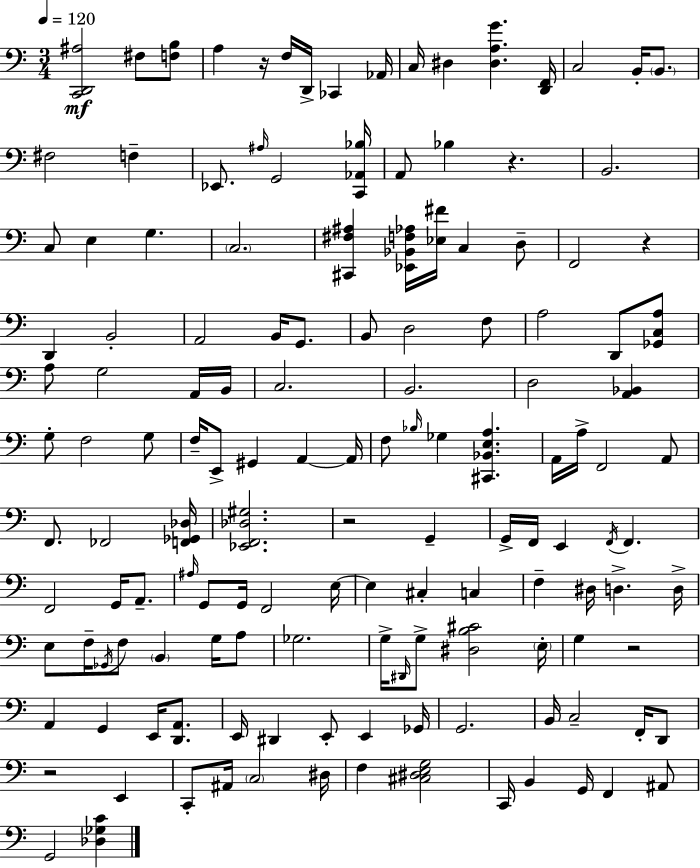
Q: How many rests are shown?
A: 6